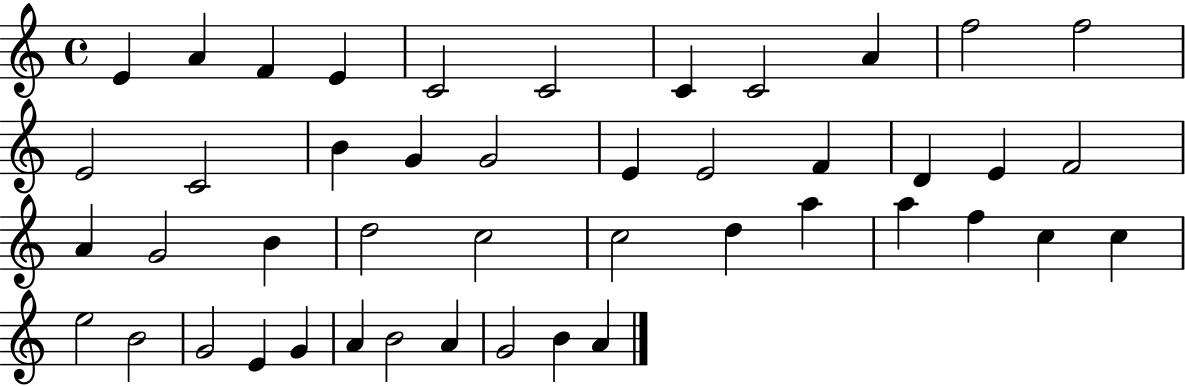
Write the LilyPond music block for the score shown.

{
  \clef treble
  \time 4/4
  \defaultTimeSignature
  \key c \major
  e'4 a'4 f'4 e'4 | c'2 c'2 | c'4 c'2 a'4 | f''2 f''2 | \break e'2 c'2 | b'4 g'4 g'2 | e'4 e'2 f'4 | d'4 e'4 f'2 | \break a'4 g'2 b'4 | d''2 c''2 | c''2 d''4 a''4 | a''4 f''4 c''4 c''4 | \break e''2 b'2 | g'2 e'4 g'4 | a'4 b'2 a'4 | g'2 b'4 a'4 | \break \bar "|."
}